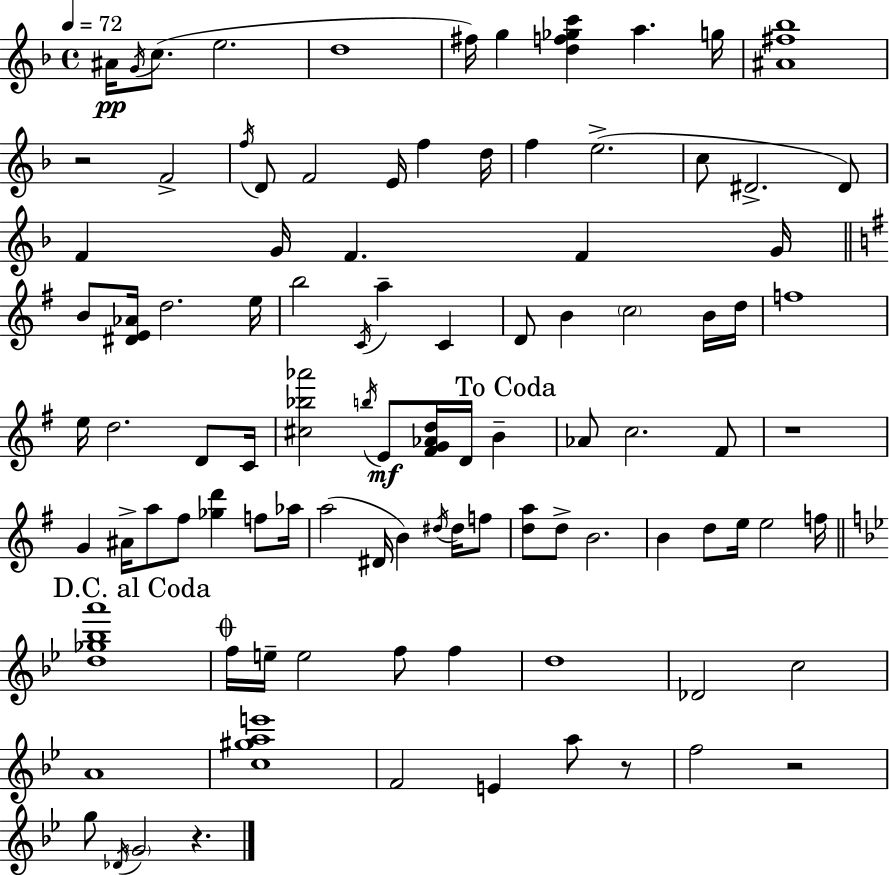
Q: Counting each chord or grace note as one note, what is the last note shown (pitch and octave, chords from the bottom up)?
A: G4